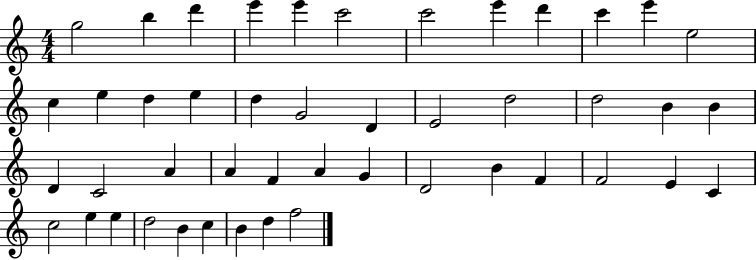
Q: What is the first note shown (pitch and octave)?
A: G5